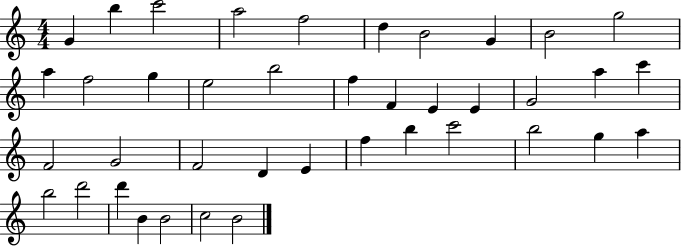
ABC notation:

X:1
T:
M:4/4
L:1/8
K:C
G2 b2 c'4 | a4 f4 | d2 B4 G2 | B4 g4 |
a2 f4 g2 | e4 b4 | f2 F2 E2 E2 | G4 a2 c'2 |
F4 G4 | F4 D2 E2 | f2 b2 c'4 | b4 g2 a2 |
b4 d'4 | d'2 B2 B4 | c4 B4 |]